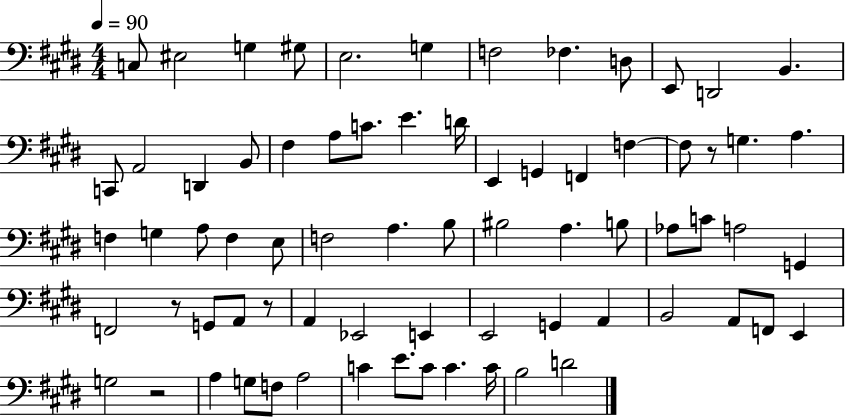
C3/e E#3/h G3/q G#3/e E3/h. G3/q F3/h Fb3/q. D3/e E2/e D2/h B2/q. C2/e A2/h D2/q B2/e F#3/q A3/e C4/e. E4/q. D4/s E2/q G2/q F2/q F3/q F3/e R/e G3/q. A3/q. F3/q G3/q A3/e F3/q E3/e F3/h A3/q. B3/e B#3/h A3/q. B3/e Ab3/e C4/e A3/h G2/q F2/h R/e G2/e A2/e R/e A2/q Eb2/h E2/q E2/h G2/q A2/q B2/h A2/e F2/e E2/q G3/h R/h A3/q G3/e F3/e A3/h C4/q E4/e. C4/e C4/q. C4/s B3/h D4/h